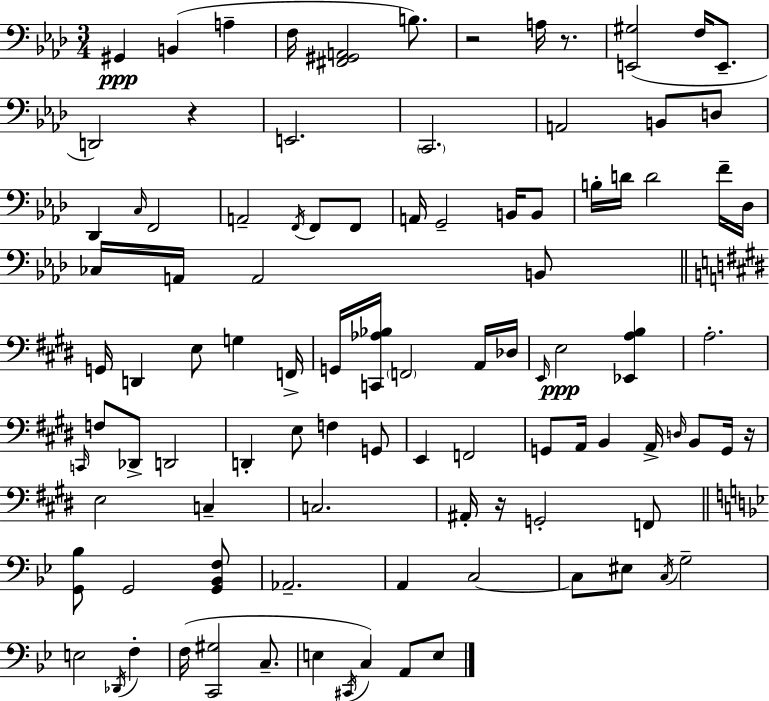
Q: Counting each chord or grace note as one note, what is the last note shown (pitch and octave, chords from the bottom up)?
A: E3